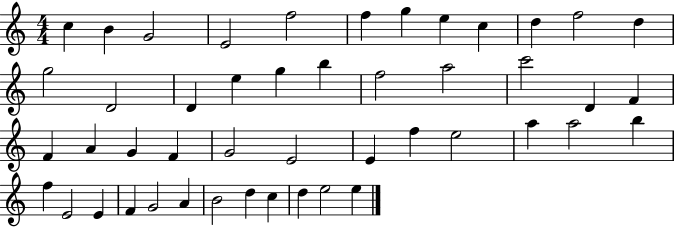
X:1
T:
M:4/4
L:1/8
K:C
c2 B2 G4 | E4 f4 | f2 g2 e2 c2 | d2 f4 d2 |
g4 D4 | D2 e2 g2 b2 | f4 a4 | c'4 D2 F2 |
F2 A2 G2 F2 | G4 E4 | E2 f2 e4 | a2 a4 b2 |
f2 E4 E2 | F2 G4 A2 | B4 d2 c2 | d2 e4 e2 |]